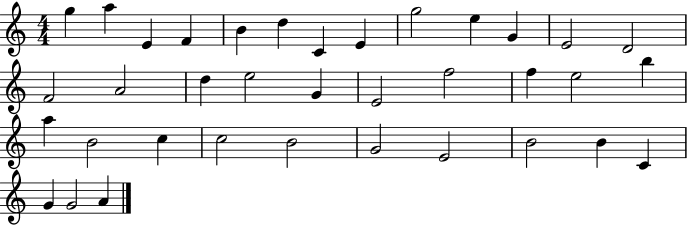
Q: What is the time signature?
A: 4/4